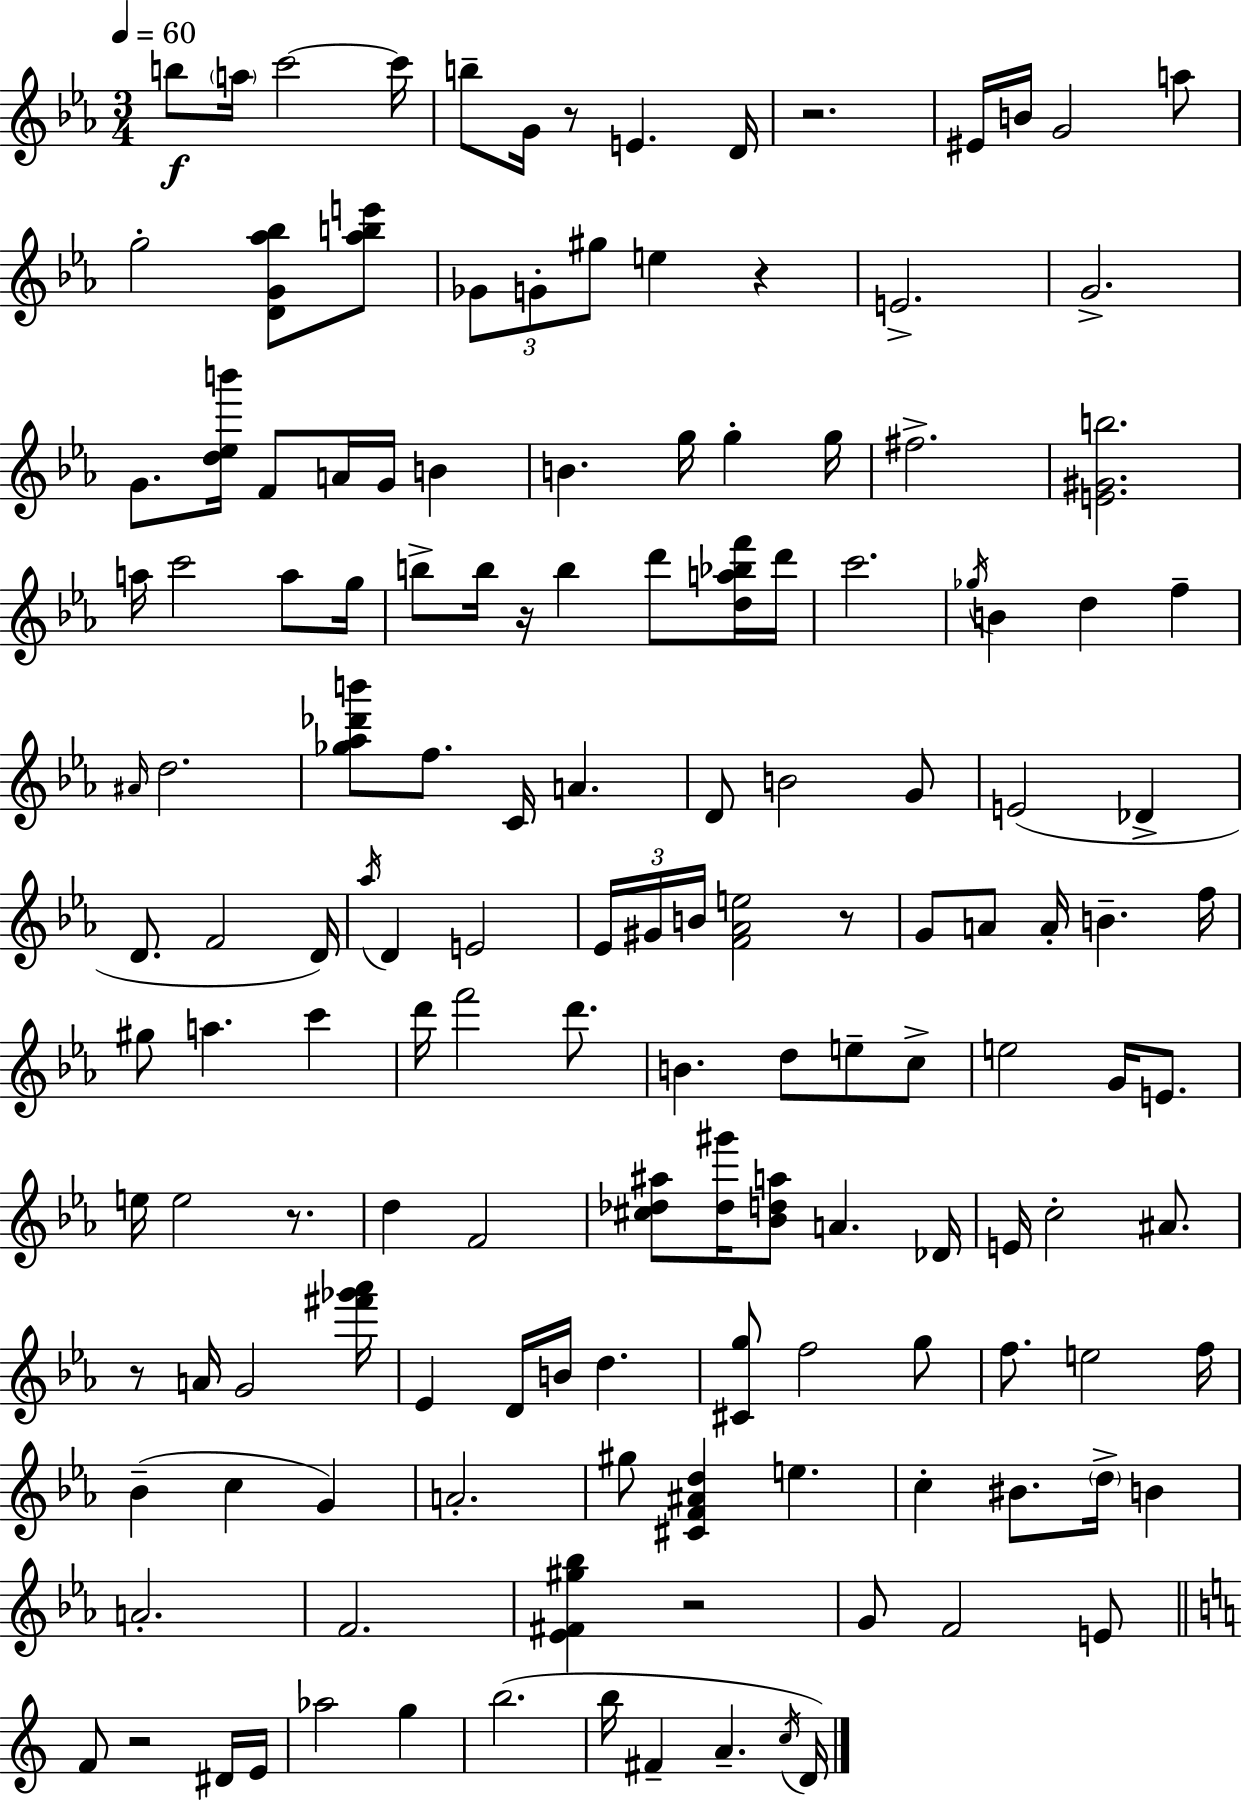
X:1
T:
M:3/4
L:1/8
Q:1/4=60
K:Eb
!f!=b =a/2 c'4- c'/2 | !tenuto!=b G/2 z =E3 D/2 | z6 | ^E/2 =B/2 G4 =a |
.g4 [DGab] [a=b=e'] | (3_G .=G ^g =e2 z2 | !accent!=E6 | !accent!G6 |
G3/2 [de=b']/2 F =A/2 G/2 =B2 | =B3 g/2 .g2 g/2 | !accent!^f6 | [=E^G=b]6 |
=a/2 c'4 =a g/2 | !accent!=b =b/2 z/2 =b2 d' [d=a_bf']/2 d'/2 | c'6 | {/_g/2} =B2 d2 !tenuto!f2 |
{^A/2} d6 | [_ga_d'=b'] f3/2 C/2 =A3 | D =B4 G | (=E4 !accent!_D2 |
D3/2 F4 D/2) | {/a/2} D2 =E4 | (3E/2 ^G/2 =B/2 [FA=e]4 z | G =A .=A/2 !tenuto!=B3 f/2 |
^g =a3 c'2 | d'/2 f'4 d'3/2 | =B3 d !tenuto!=e !accent!c | =e4 G/2 =E3/2 |
=e/2 =e4 z3/2 | d2 F4 | [^c_d^a] [_d^g']/2 [B=d=a] =A3 _D/2 | =E/2 .c4 ^A3/2 |
z =A/2 G4 [^f'_g'_a']/2 | E2 D/2 =B/2 d3 | [^Cg] f4 g | f3/2 =e4 f/2 |
(!tenuto!B2 c2 G2) | .=A6 | ^g [^CF^Ad]2 =e3 | .c2 ^B3/2 !accent!d/2 =B2 |
.=A6 | F6 | [E^F^gb]2 z4 | G F4 =E ||
K:C
F z4 ^D/2 E/2 | _a4 g2 | (b6 | b/2 !tenuto!^F2 !tenuto!A3 {/c/2} D/2) |]